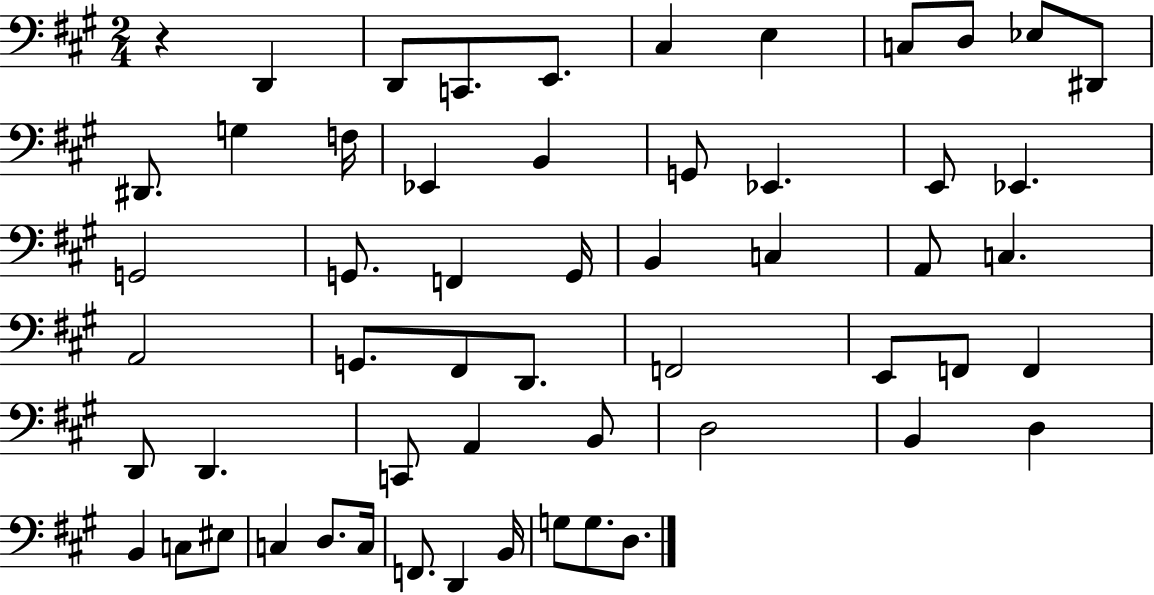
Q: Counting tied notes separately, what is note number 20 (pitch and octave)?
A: G2